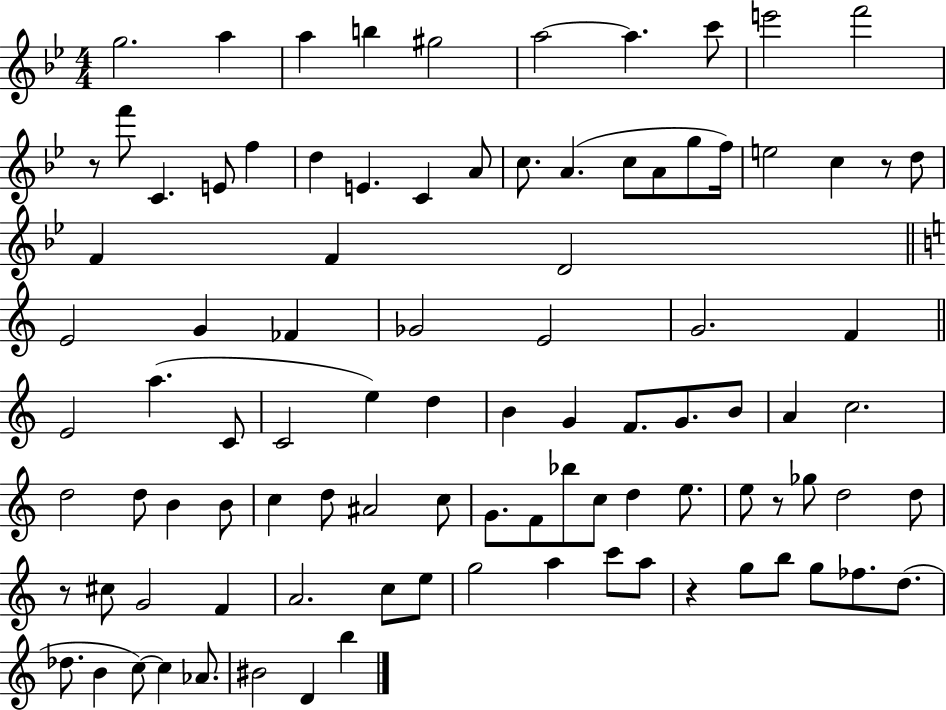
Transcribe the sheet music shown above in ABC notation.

X:1
T:
M:4/4
L:1/8
K:Bb
g6 a2 | a2 =b2 ^g4 | a4- a3 c' | =e'4 f'4 |
z f' C3 =E f2 | d2 =E3 C2 A | c3/2 (A3 c A g f/2) | =e4 c2 z d |
F2 F2 D4 ||
K:Am
E4 G2 _F2 | _G4 E4 | G6 F2 ||
K:Am
E4 (a3 C | C4 e2) d2 | B2 G2 F3/2 G3/2 B | A2 c6 |
d4 d B2 B | c2 d ^A4 c | G3/2 F _b c d2 e3/2 | e z _g d4 d |
z ^c G4 F2 | A6 c e | g4 a2 c' a | z2 g b g _f3/2 (d3/2 |
_d3/2 B2 c-) c2 _A3/2 | ^B4 D2 =b2 |]